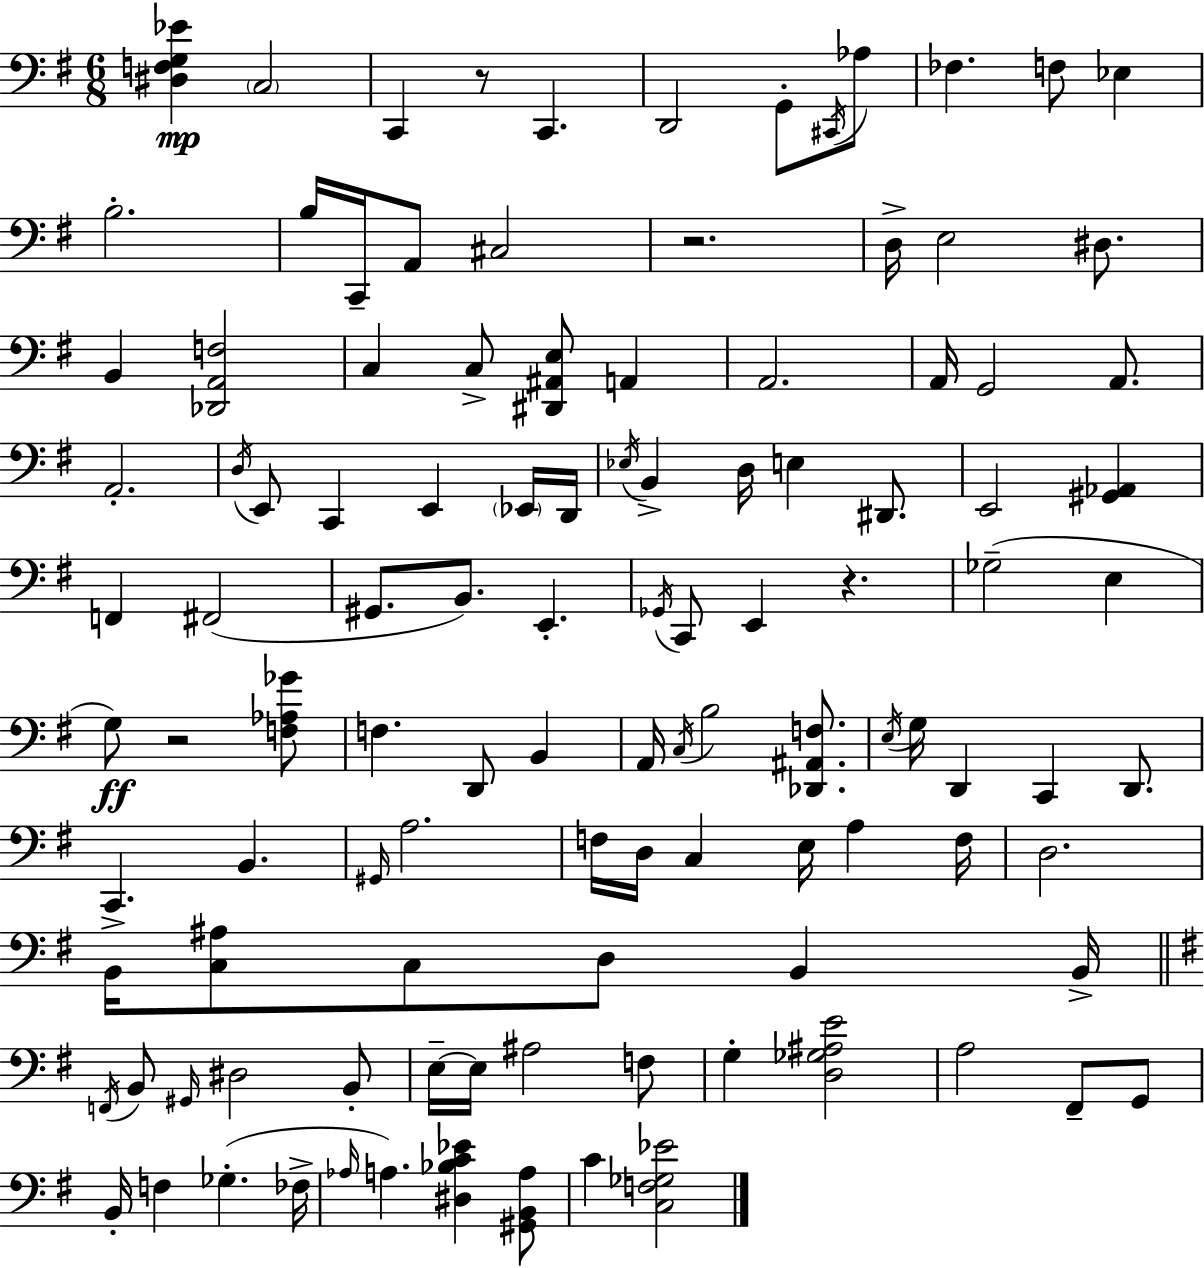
[D#3,F3,G3,Eb4]/q C3/h C2/q R/e C2/q. D2/h G2/e {C#2/s} Ab3/e Fb3/q. F3/e Eb3/q B3/h. B3/s C2/s A2/e C#3/h R/h. D3/s E3/h D#3/e. B2/q [Db2,A2,F3]/h C3/q C3/e [D#2,A#2,E3]/e A2/q A2/h. A2/s G2/h A2/e. A2/h. {D3/s} E2/e C2/q E2/q Eb2/s D2/s {Eb3/s} B2/q D3/s E3/q D#2/e. E2/h [G#2,Ab2]/q F2/q F#2/h G#2/e. B2/e. E2/q. {Gb2/s} C2/e E2/q R/q. Gb3/h E3/q G3/e R/h [F3,Ab3,Gb4]/e F3/q. D2/e B2/q A2/s {C3/s} B3/h [Db2,A#2,F3]/e. {E3/s} G3/s D2/q C2/q D2/e. C2/q. B2/q. {G#2/s} A3/h. F3/s D3/s C3/q E3/s A3/q F3/s D3/h. B2/s [C3,A#3]/e C3/e D3/e B2/q B2/s {F2/s} B2/e {G#2/s} D#3/h B2/e E3/s E3/s A#3/h F3/e G3/q [D3,Gb3,A#3,E4]/h A3/h F#2/e G2/e B2/s F3/q Gb3/q. Fb3/s {Ab3/s} A3/q. [D#3,Bb3,C4,Eb4]/q [G#2,B2,A3]/e C4/q [C3,F3,Gb3,Eb4]/h